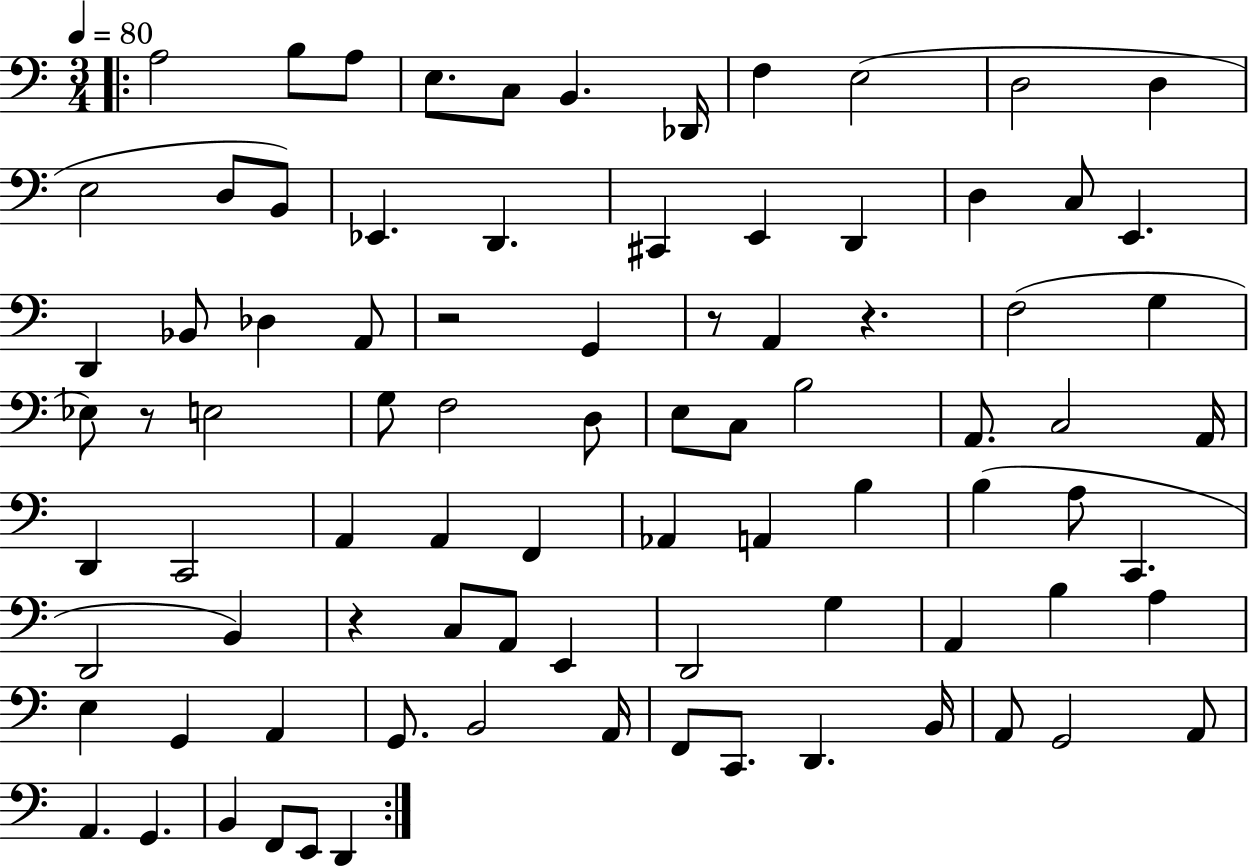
A3/h B3/e A3/e E3/e. C3/e B2/q. Db2/s F3/q E3/h D3/h D3/q E3/h D3/e B2/e Eb2/q. D2/q. C#2/q E2/q D2/q D3/q C3/e E2/q. D2/q Bb2/e Db3/q A2/e R/h G2/q R/e A2/q R/q. F3/h G3/q Eb3/e R/e E3/h G3/e F3/h D3/e E3/e C3/e B3/h A2/e. C3/h A2/s D2/q C2/h A2/q A2/q F2/q Ab2/q A2/q B3/q B3/q A3/e C2/q. D2/h B2/q R/q C3/e A2/e E2/q D2/h G3/q A2/q B3/q A3/q E3/q G2/q A2/q G2/e. B2/h A2/s F2/e C2/e. D2/q. B2/s A2/e G2/h A2/e A2/q. G2/q. B2/q F2/e E2/e D2/q